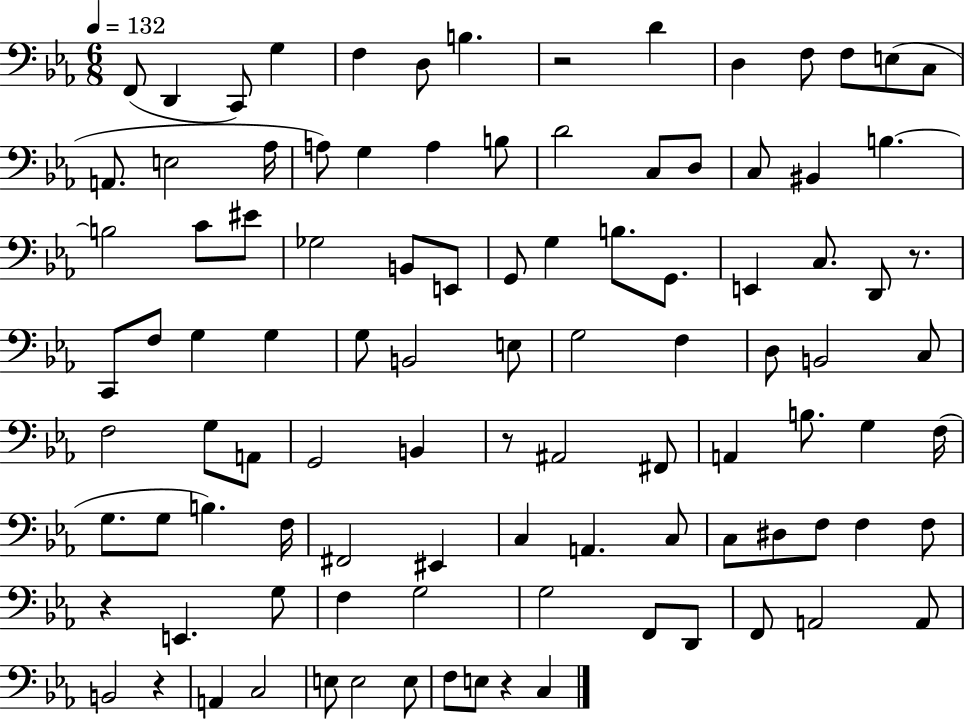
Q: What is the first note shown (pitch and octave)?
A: F2